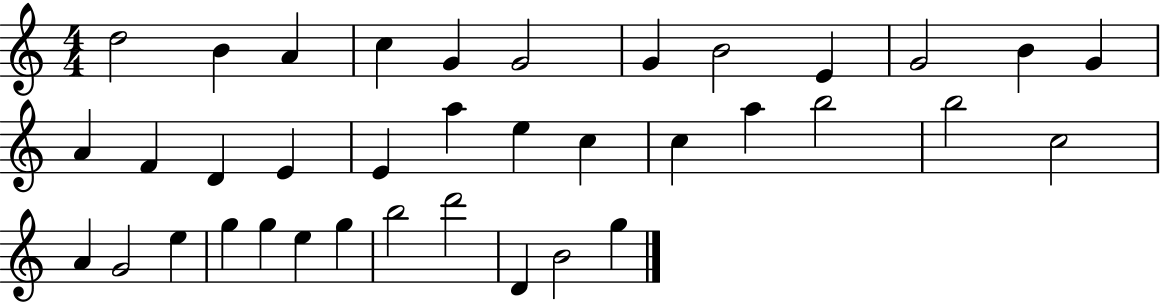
X:1
T:
M:4/4
L:1/8
K:C
d4 B2 A2 | c2 G2 G4 | G2 B4 E2 | G4 B2 G2 |
A2 F2 D2 E2 | E2 a2 e2 c2 | c2 a2 b4 | b4 c4 |
A2 G4 e2 | g2 g2 e2 g2 | b4 d'4 | D2 B4 g2 |]